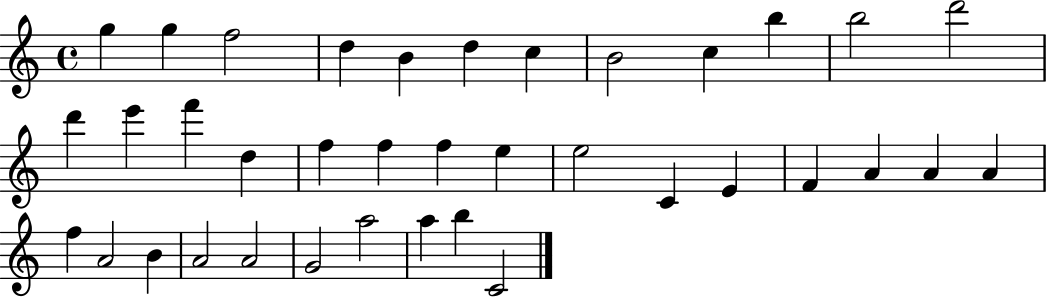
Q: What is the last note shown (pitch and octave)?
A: C4